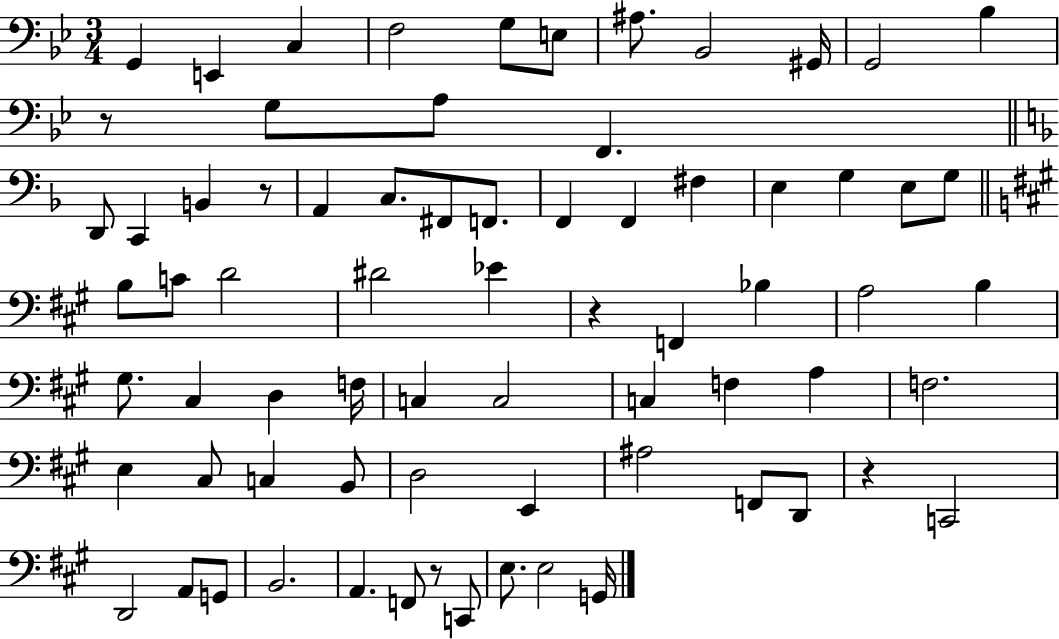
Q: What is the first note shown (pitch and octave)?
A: G2